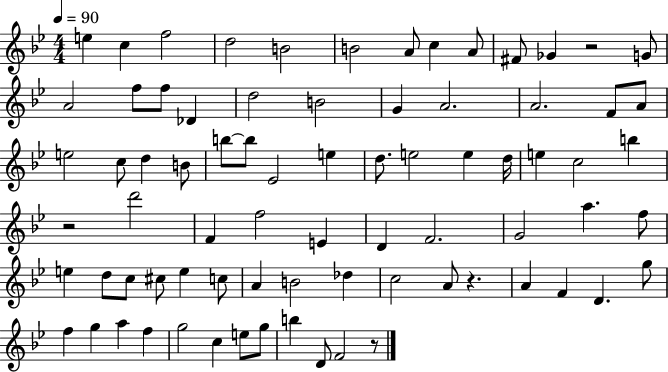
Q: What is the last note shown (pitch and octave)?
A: F4